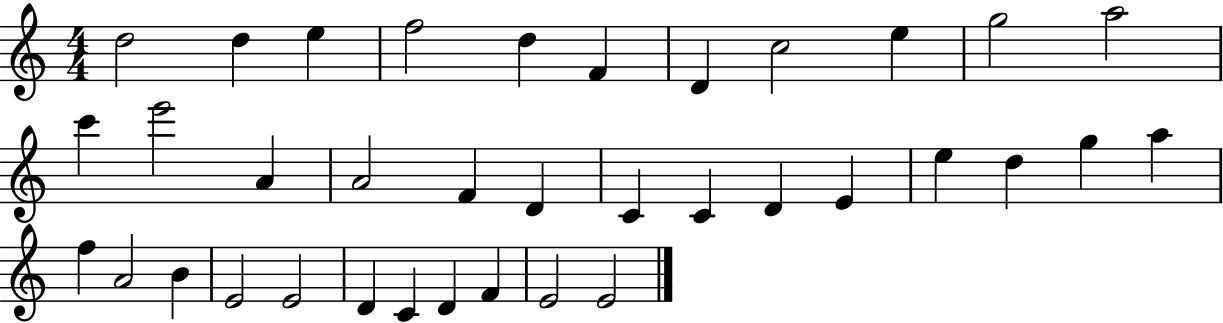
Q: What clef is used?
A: treble